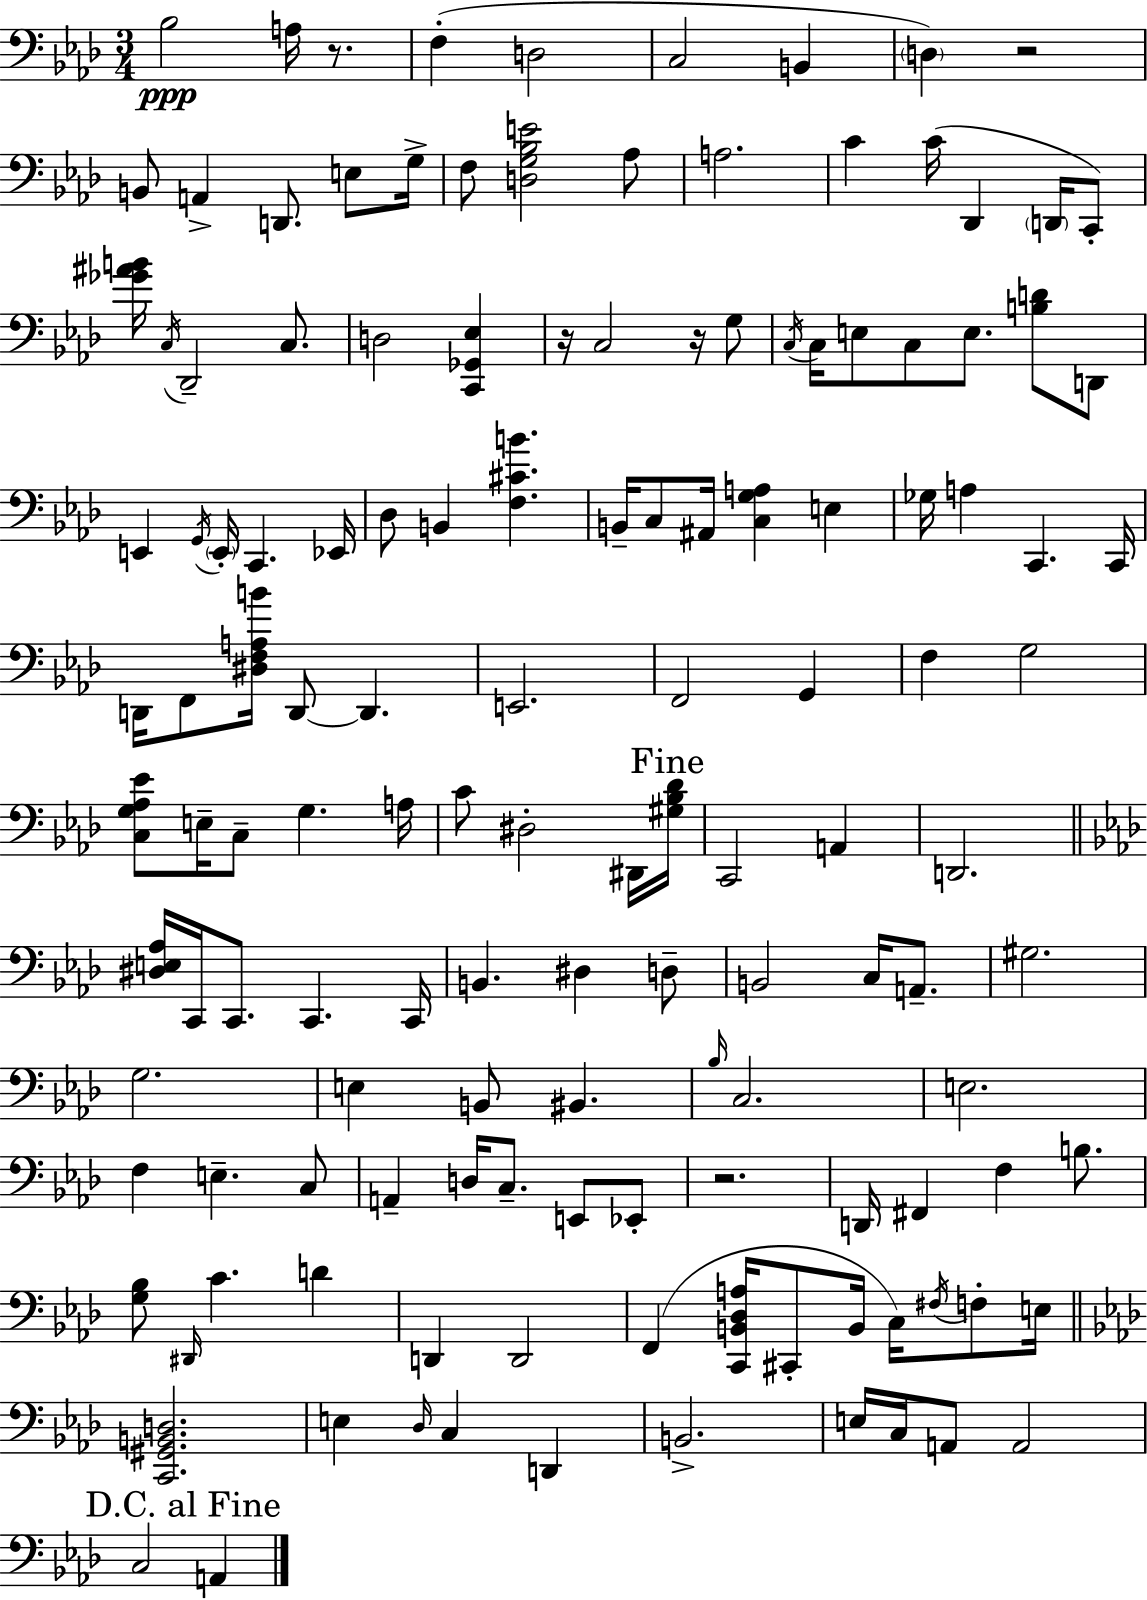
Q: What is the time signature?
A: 3/4